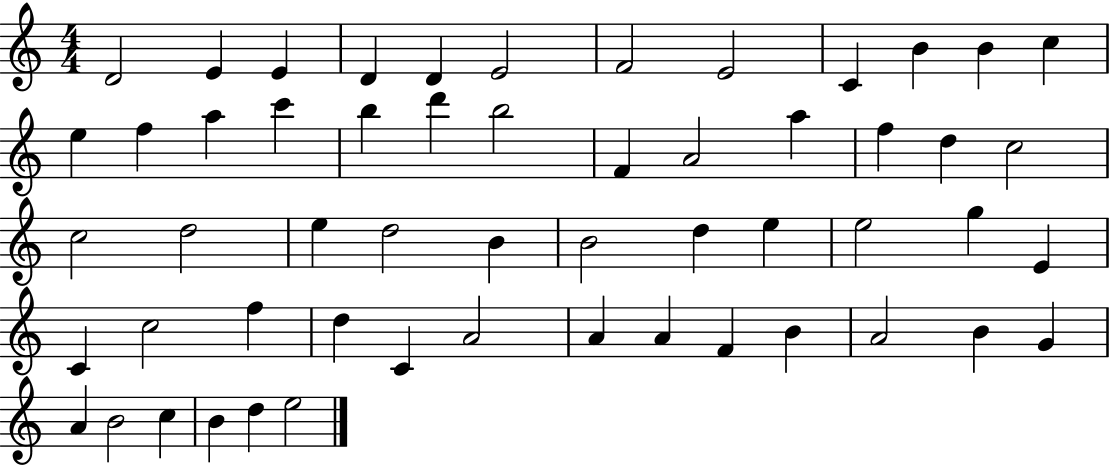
{
  \clef treble
  \numericTimeSignature
  \time 4/4
  \key c \major
  d'2 e'4 e'4 | d'4 d'4 e'2 | f'2 e'2 | c'4 b'4 b'4 c''4 | \break e''4 f''4 a''4 c'''4 | b''4 d'''4 b''2 | f'4 a'2 a''4 | f''4 d''4 c''2 | \break c''2 d''2 | e''4 d''2 b'4 | b'2 d''4 e''4 | e''2 g''4 e'4 | \break c'4 c''2 f''4 | d''4 c'4 a'2 | a'4 a'4 f'4 b'4 | a'2 b'4 g'4 | \break a'4 b'2 c''4 | b'4 d''4 e''2 | \bar "|."
}